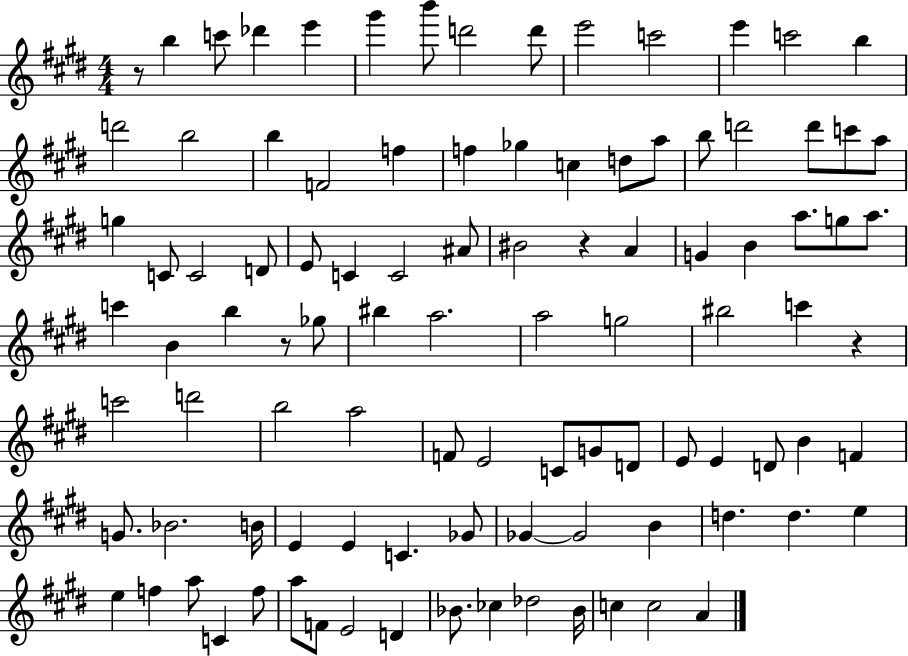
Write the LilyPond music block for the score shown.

{
  \clef treble
  \numericTimeSignature
  \time 4/4
  \key e \major
  r8 b''4 c'''8 des'''4 e'''4 | gis'''4 b'''8 d'''2 d'''8 | e'''2 c'''2 | e'''4 c'''2 b''4 | \break d'''2 b''2 | b''4 f'2 f''4 | f''4 ges''4 c''4 d''8 a''8 | b''8 d'''2 d'''8 c'''8 a''8 | \break g''4 c'8 c'2 d'8 | e'8 c'4 c'2 ais'8 | bis'2 r4 a'4 | g'4 b'4 a''8. g''8 a''8. | \break c'''4 b'4 b''4 r8 ges''8 | bis''4 a''2. | a''2 g''2 | bis''2 c'''4 r4 | \break c'''2 d'''2 | b''2 a''2 | f'8 e'2 c'8 g'8 d'8 | e'8 e'4 d'8 b'4 f'4 | \break g'8. bes'2. b'16 | e'4 e'4 c'4. ges'8 | ges'4~ ges'2 b'4 | d''4. d''4. e''4 | \break e''4 f''4 a''8 c'4 f''8 | a''8 f'8 e'2 d'4 | bes'8. ces''4 des''2 bes'16 | c''4 c''2 a'4 | \break \bar "|."
}